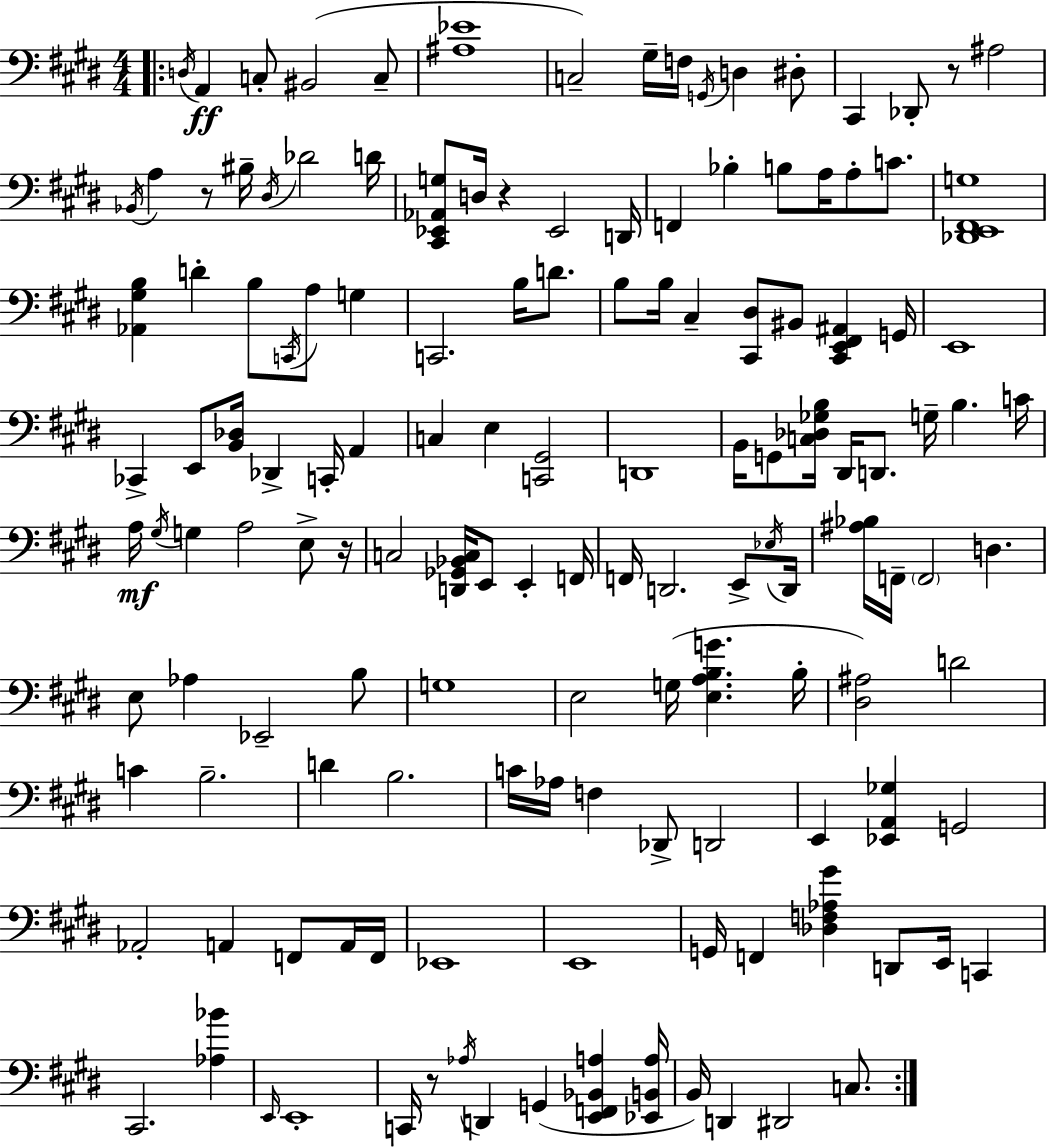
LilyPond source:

{
  \clef bass
  \numericTimeSignature
  \time 4/4
  \key e \major
  \repeat volta 2 { \bar ".|:" \acciaccatura { d16 }\ff a,4 c8-. bis,2( c8-- | <ais ees'>1 | c2--) gis16-- f16 \acciaccatura { g,16 } d4 dis8-. | cis,4 des,8-. r8 ais2 | \break \acciaccatura { bes,16 } a4 r8 bis16-- \acciaccatura { dis16 } des'2 d'16 | <cis, ees, aes, g>8 d16 r4 ees,2 d,16 | f,4 bes4-. b8 a16 a8-. c'8. | <des, e, fis, g>1 | \break <aes, gis b>4 d'4-. b8 \acciaccatura { c,16 } a8 g4 | c,2. b16 d'8. | b8 b16 cis4-- <cis, dis>8 bis,8 <cis, e, fis, ais,>4 g,16 | e,1 | \break ces,4-> e,8 <b, des>16 des,4-> c,16-. a,4 | c4 e4 <c, gis,>2 | d,1 | b,16 g,8 <c des ges b>16 dis,16 d,8. g16-- b4. c'16 | \break a16\mf \acciaccatura { gis16 } g4 a2 e8-> r16 | c2 <d, ges, bes, c>16 e,8 e,4-. f,16 | f,16 d,2. e,8-> \acciaccatura { ees16 } d,16 | <ais bes>16 f,16-- \parenthesize f,2 d4. | \break e8 aes4 ees,2-- b8 | g1 | e2 g16( <e a b g'>4. b16-. | <dis ais>2) d'2 | \break c'4 b2.-- | d'4 b2. | c'16 aes16 f4 des,8-> d,2 | e,4 <ees, a, ges>4 g,2 | \break aes,2-. a,4 f,8 a,16 f,16 | ees,1 | e,1 | g,16 f,4 <des f aes gis'>4 d,8 e,16 c,4 | \break cis,2. <aes bes'>4 | \grace { e,16 } e,1-. | c,16 r8 \acciaccatura { aes16 } d,4 g,4( <e, f, bes, a>4 <ees, b, a>16 | b,16) d,4 dis,2 c8. | \break }
}